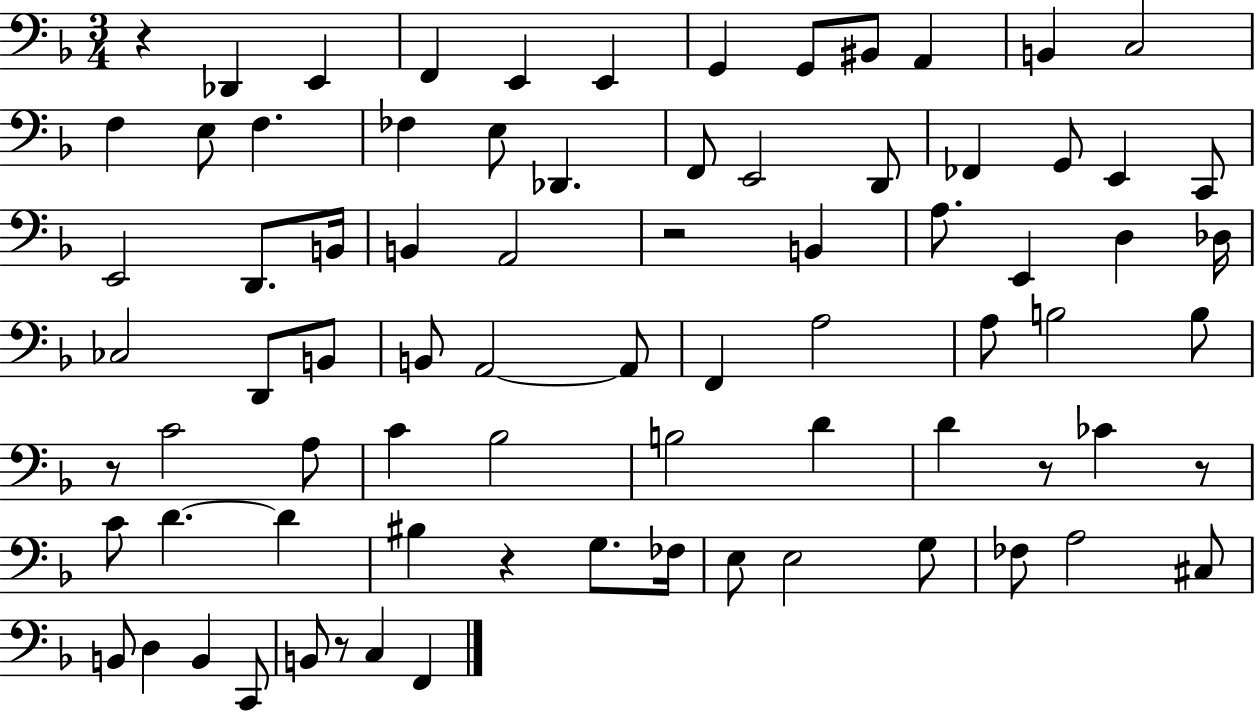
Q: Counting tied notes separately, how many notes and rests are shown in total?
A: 79